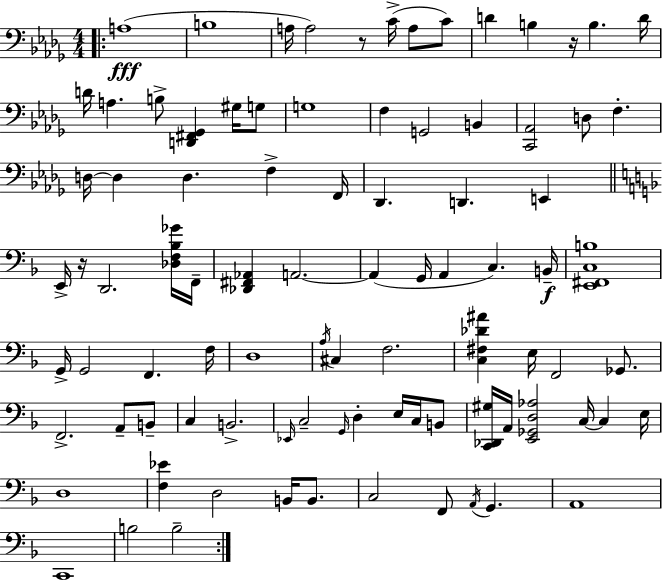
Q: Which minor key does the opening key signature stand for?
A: Bb minor